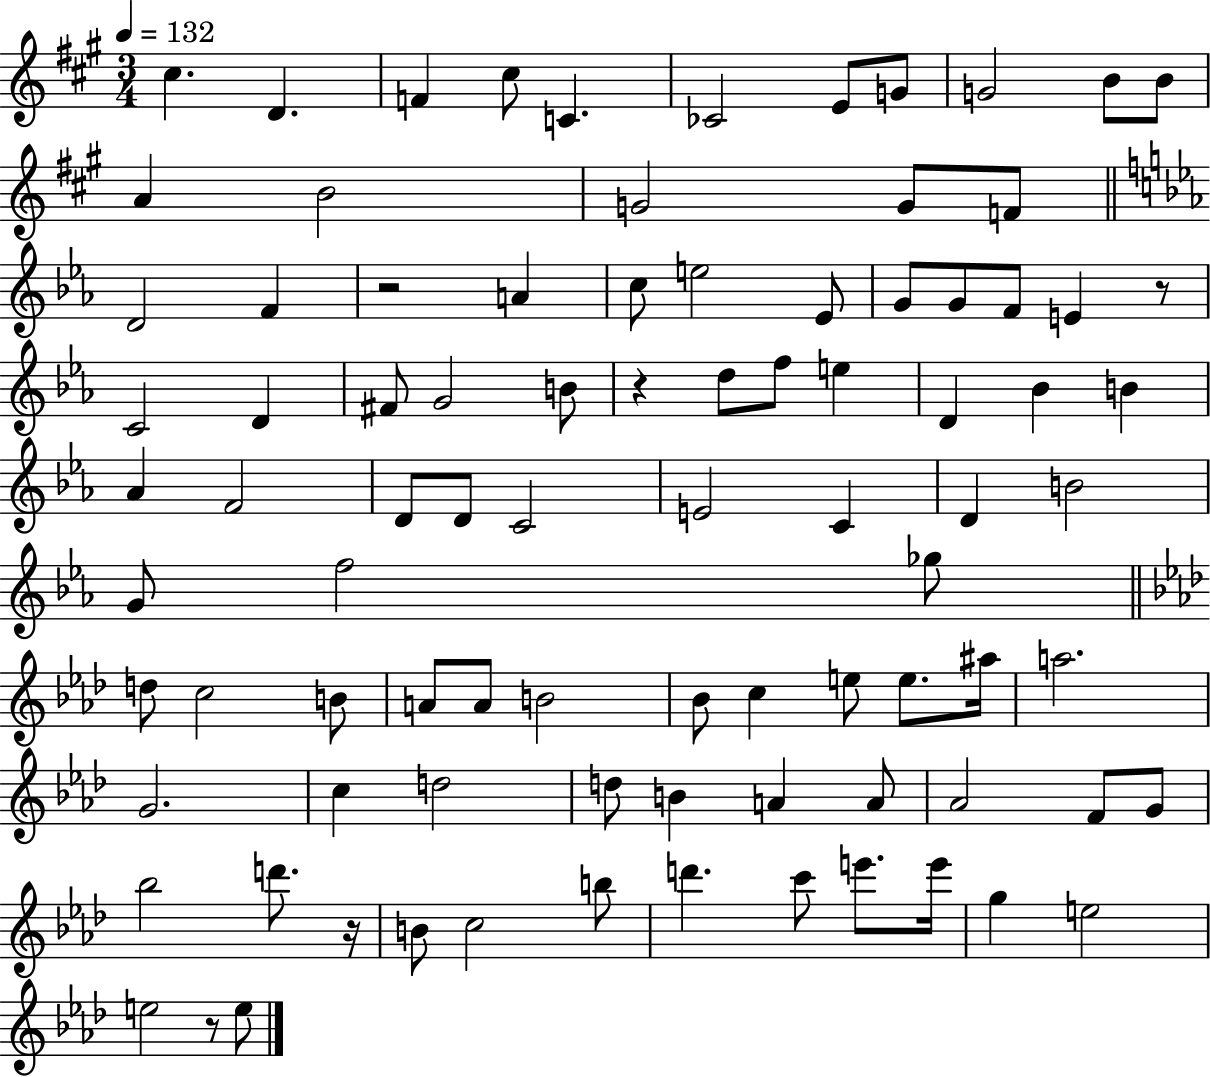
X:1
T:
M:3/4
L:1/8
Q:1/4=132
K:A
c3 D3 | =F2 c =C3 | _C4 E =G | =G4 B B |
A2 B4 | =G4 =G =F ||
K:Eb
D4 F2 | z4 =A2 | c =e4 _E | G G F =E2 z |
C4 D2 | ^F G4 =B | z2 d f =e2 | D2 B2 =B2 |
A2 F4 | D D C4 | =E4 C2 | D2 =B4 |
G f4 _g ||
K:Ab
=d c4 =B | =A =A =B4 | B c2 =e =e3/2 ^a/2 | =a6 |
G6 | c2 =d4 | =d =B2 =A2 =A | A4 F G |
b4 =d'3/2 z/2 | =B c4 =b | =d'3 c' =e'3/2 =e'/2 | g2 =e4 |
=e4 z =e |]